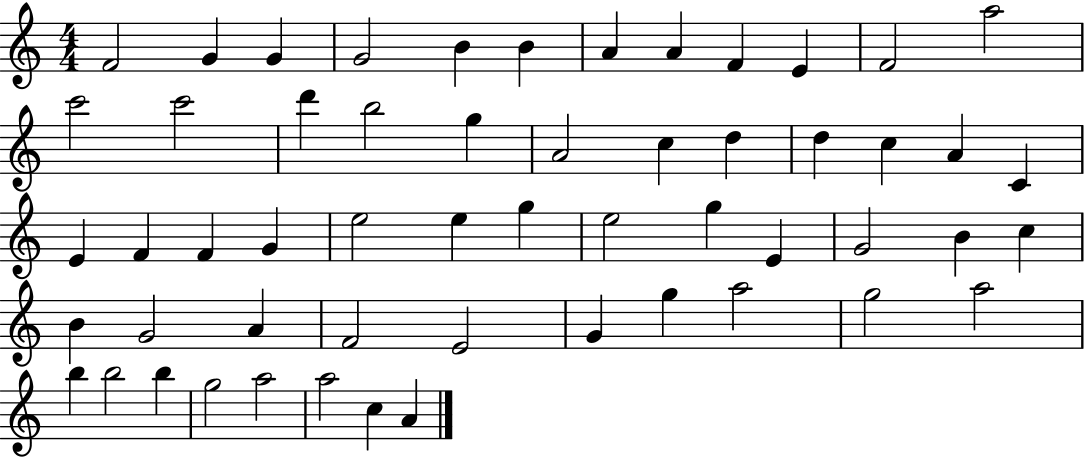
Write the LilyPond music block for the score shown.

{
  \clef treble
  \numericTimeSignature
  \time 4/4
  \key c \major
  f'2 g'4 g'4 | g'2 b'4 b'4 | a'4 a'4 f'4 e'4 | f'2 a''2 | \break c'''2 c'''2 | d'''4 b''2 g''4 | a'2 c''4 d''4 | d''4 c''4 a'4 c'4 | \break e'4 f'4 f'4 g'4 | e''2 e''4 g''4 | e''2 g''4 e'4 | g'2 b'4 c''4 | \break b'4 g'2 a'4 | f'2 e'2 | g'4 g''4 a''2 | g''2 a''2 | \break b''4 b''2 b''4 | g''2 a''2 | a''2 c''4 a'4 | \bar "|."
}